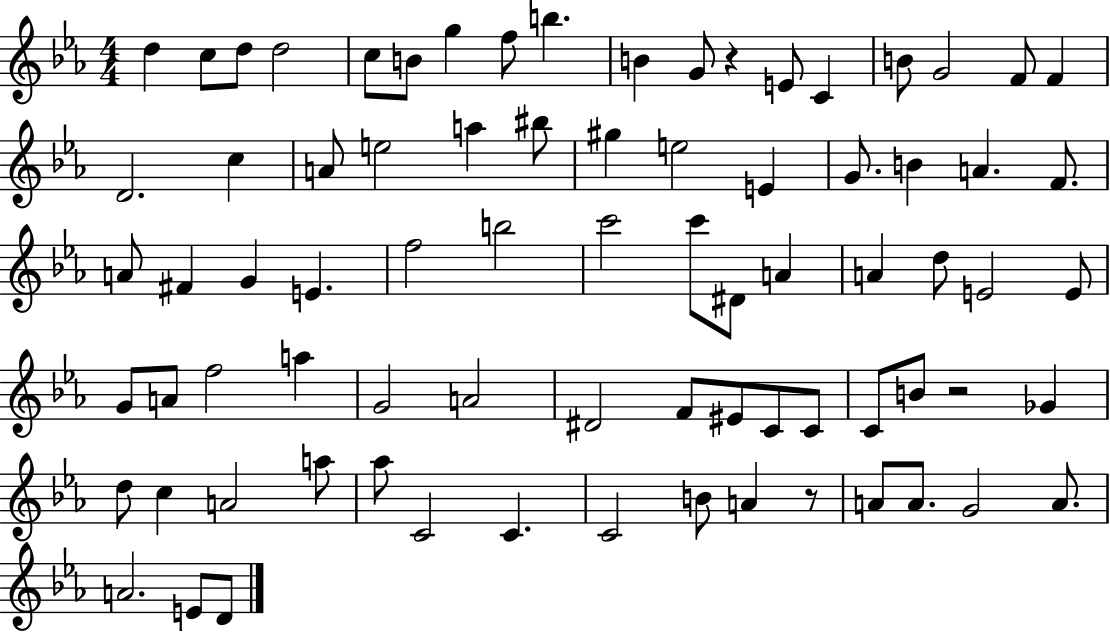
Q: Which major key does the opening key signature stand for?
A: Eb major